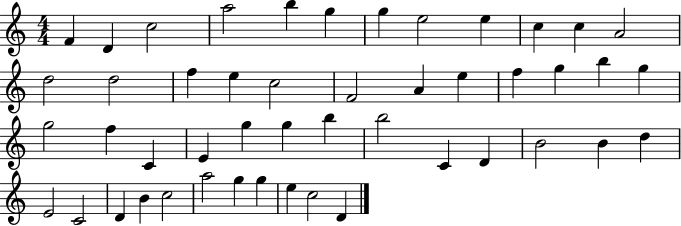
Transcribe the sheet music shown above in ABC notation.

X:1
T:
M:4/4
L:1/8
K:C
F2 D2 c4 | a4 b2 g2 | g2 e4 e2 | c2 c2 A4 |
d4 d4 | f2 e2 c4 | F4 A2 e2 | f2 g2 b2 g2 |
g4 f2 C2 | E2 g2 g2 b2 | b4 C2 D2 | B4 B2 d2 |
E4 C4 | D2 B2 c4 | a4 g2 g2 | e2 c4 D2 |]